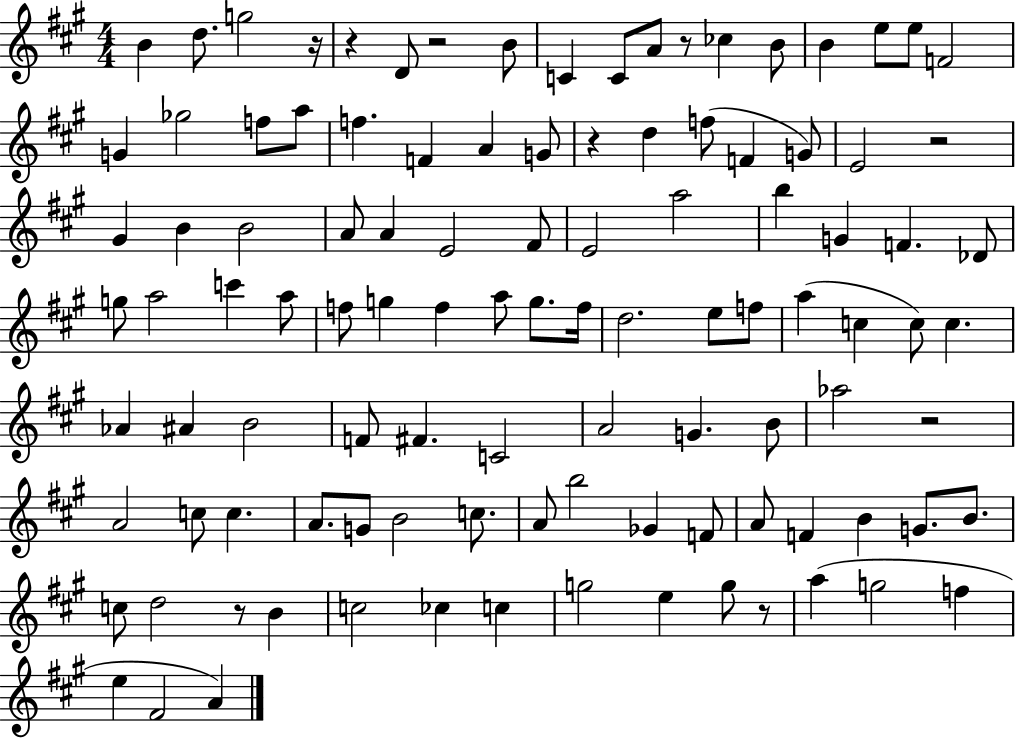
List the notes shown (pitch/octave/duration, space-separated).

B4/q D5/e. G5/h R/s R/q D4/e R/h B4/e C4/q C4/e A4/e R/e Cb5/q B4/e B4/q E5/e E5/e F4/h G4/q Gb5/h F5/e A5/e F5/q. F4/q A4/q G4/e R/q D5/q F5/e F4/q G4/e E4/h R/h G#4/q B4/q B4/h A4/e A4/q E4/h F#4/e E4/h A5/h B5/q G4/q F4/q. Db4/e G5/e A5/h C6/q A5/e F5/e G5/q F5/q A5/e G5/e. F5/s D5/h. E5/e F5/e A5/q C5/q C5/e C5/q. Ab4/q A#4/q B4/h F4/e F#4/q. C4/h A4/h G4/q. B4/e Ab5/h R/h A4/h C5/e C5/q. A4/e. G4/e B4/h C5/e. A4/e B5/h Gb4/q F4/e A4/e F4/q B4/q G4/e. B4/e. C5/e D5/h R/e B4/q C5/h Cb5/q C5/q G5/h E5/q G5/e R/e A5/q G5/h F5/q E5/q F#4/h A4/q